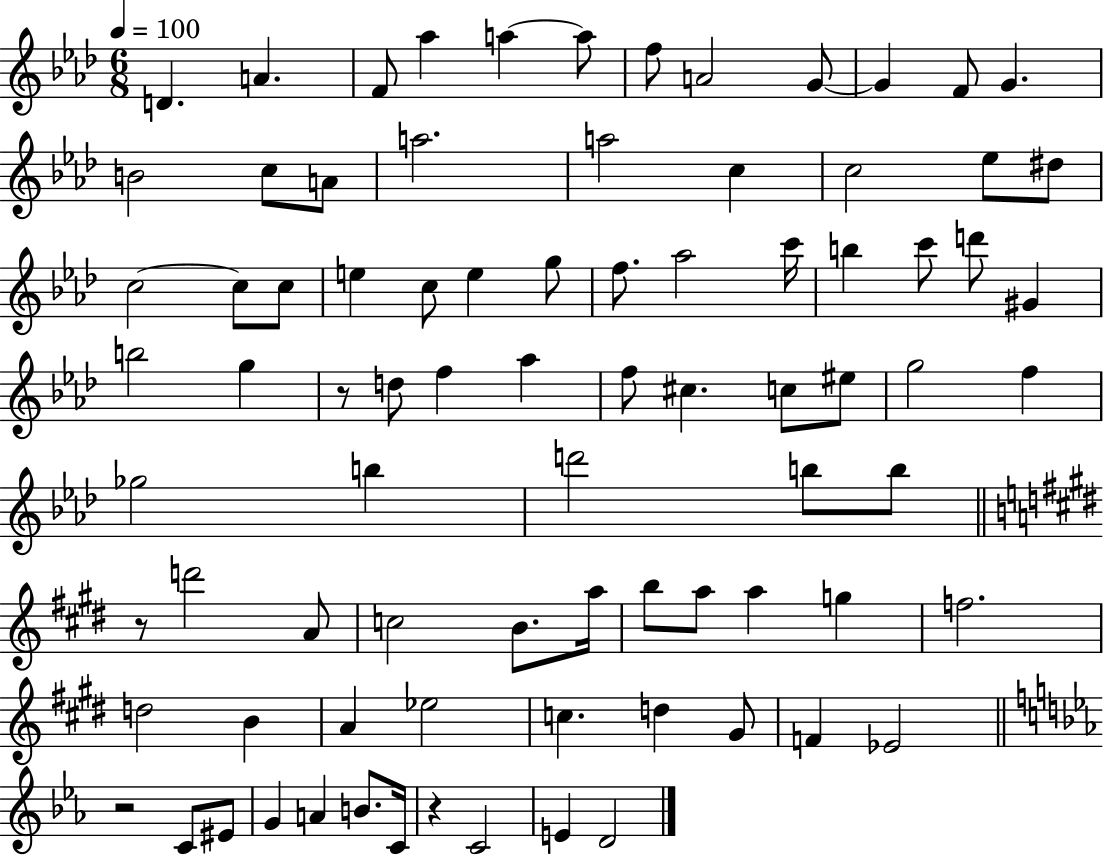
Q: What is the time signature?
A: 6/8